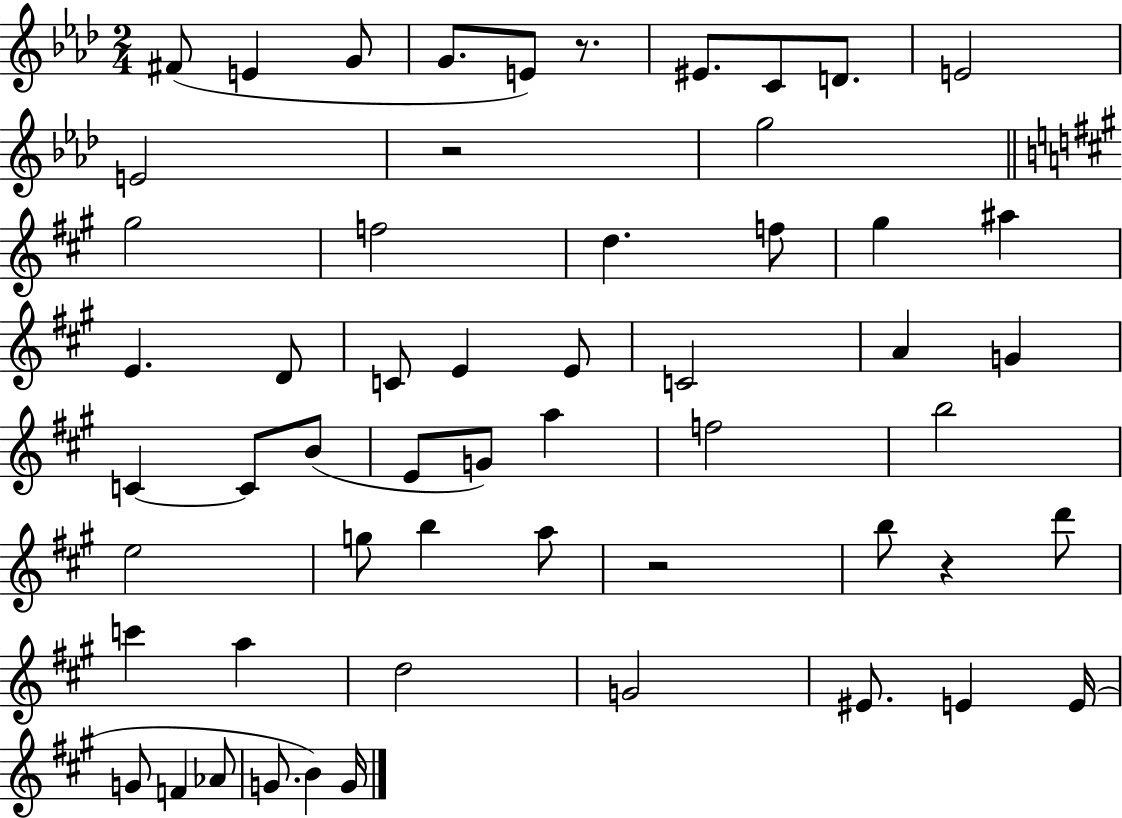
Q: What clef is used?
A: treble